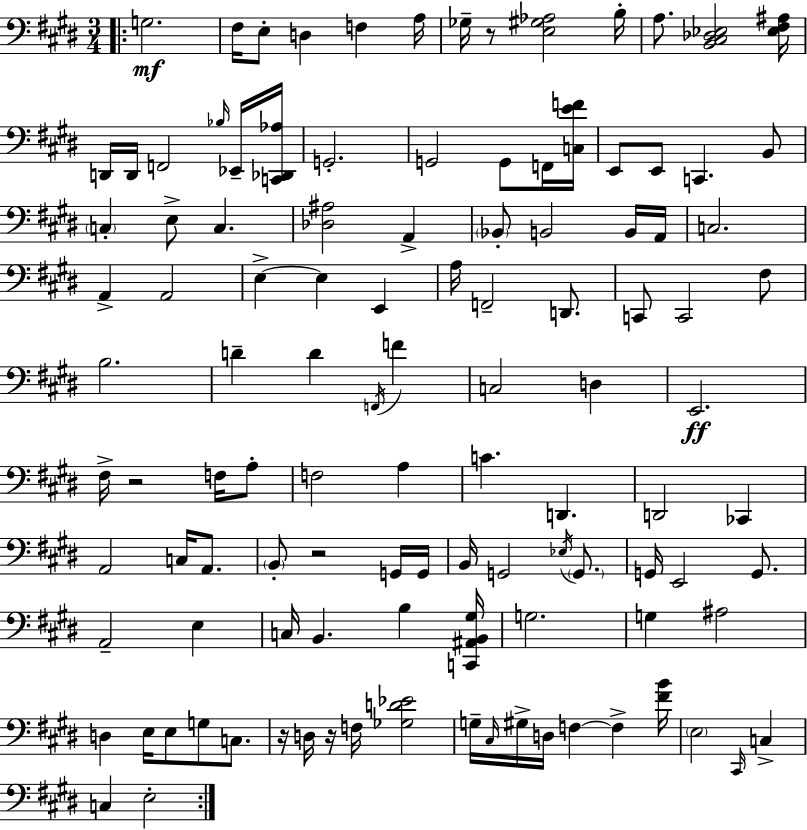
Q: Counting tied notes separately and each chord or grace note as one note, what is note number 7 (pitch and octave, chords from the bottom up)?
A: Gb3